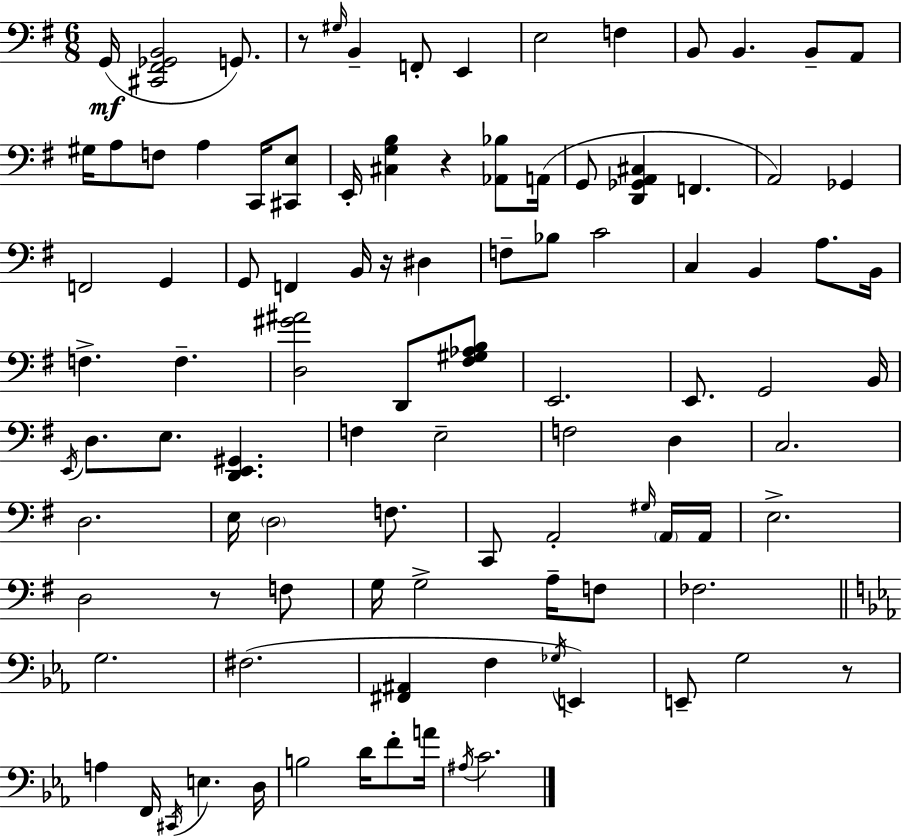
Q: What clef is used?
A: bass